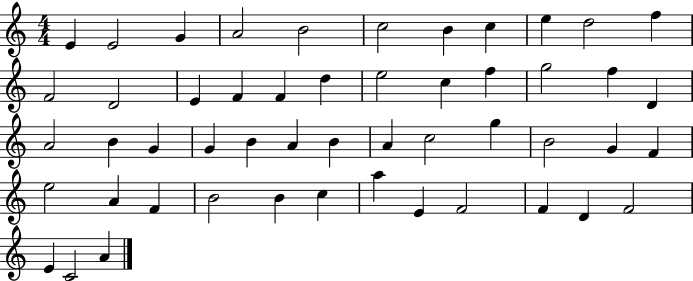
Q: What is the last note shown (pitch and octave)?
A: A4